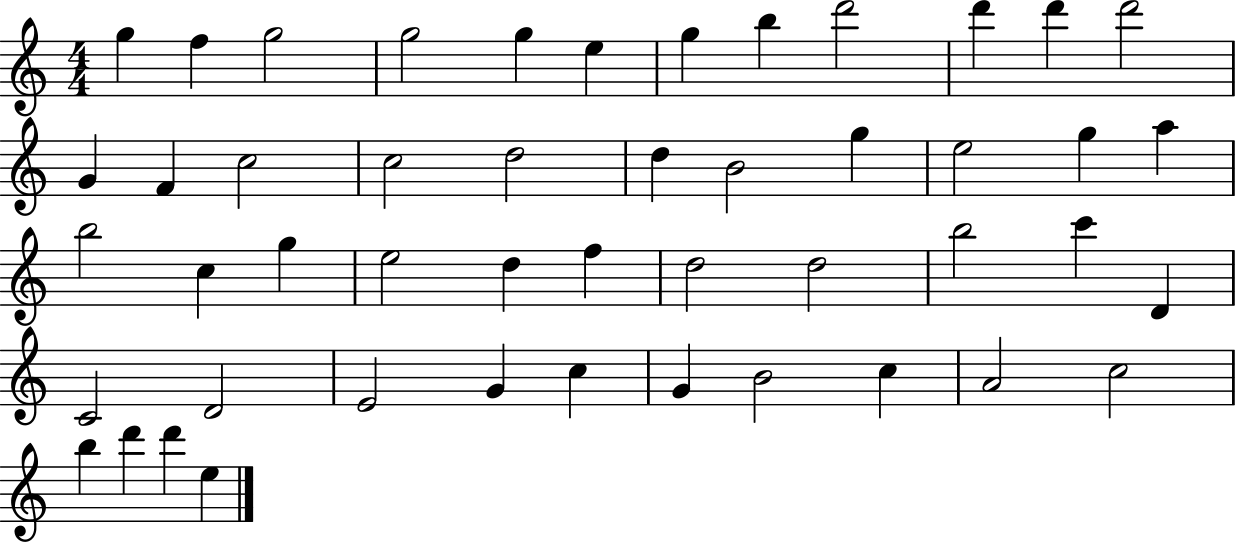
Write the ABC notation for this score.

X:1
T:
M:4/4
L:1/8
K:C
g2 f2 g4 | g4 g2 e2 | g2 b2 d'4 | d'2 d'2 d'4 |
G2 F2 c4 | c4 d4 | d2 B4 g2 | e4 g2 a2 |
b4 c2 g2 | e4 d2 f2 | d4 d4 | b4 c'2 D2 |
C4 D4 | E4 G2 c2 | G2 B4 c2 | A4 c4 |
b2 d'2 d'2 e2 |]